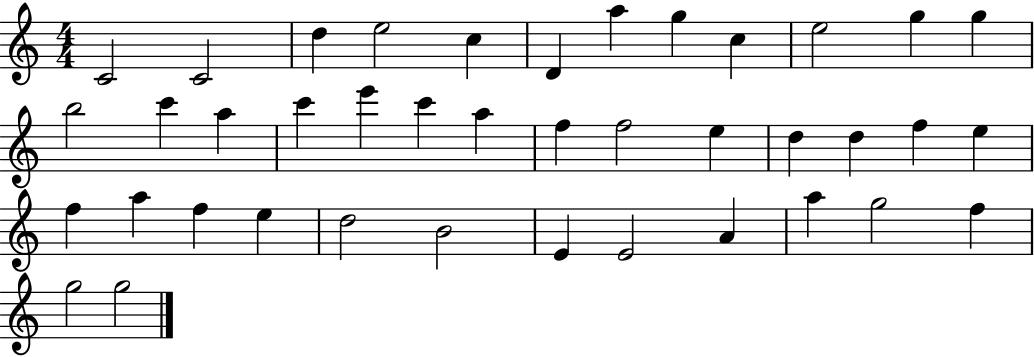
X:1
T:
M:4/4
L:1/8
K:C
C4 C4 | d2 e4 c2 | D2 a2 g2 c2 | e4 g2 g2 |
b4 c'2 a2 | c'2 e'2 c'2 a2 | f2 f4 e2 | d2 d2 f2 e2 |
f2 a2 f2 e2 | d4 B4 | E2 E4 A2 | a2 g4 f2 |
g4 g4 |]